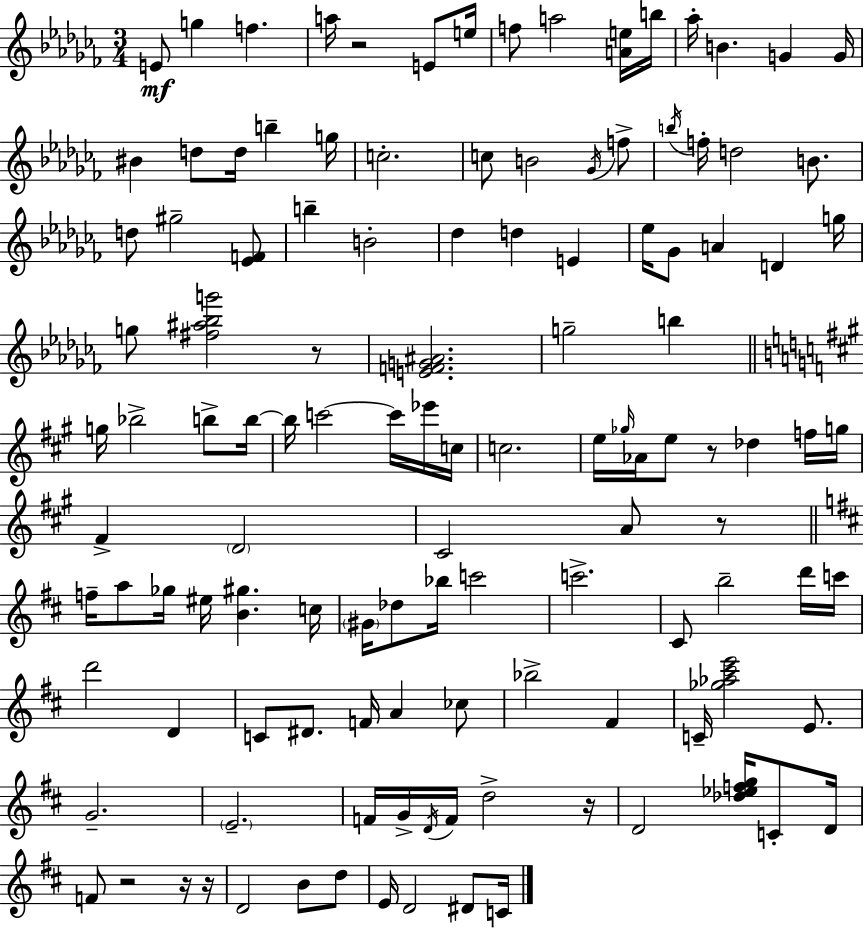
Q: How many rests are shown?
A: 8